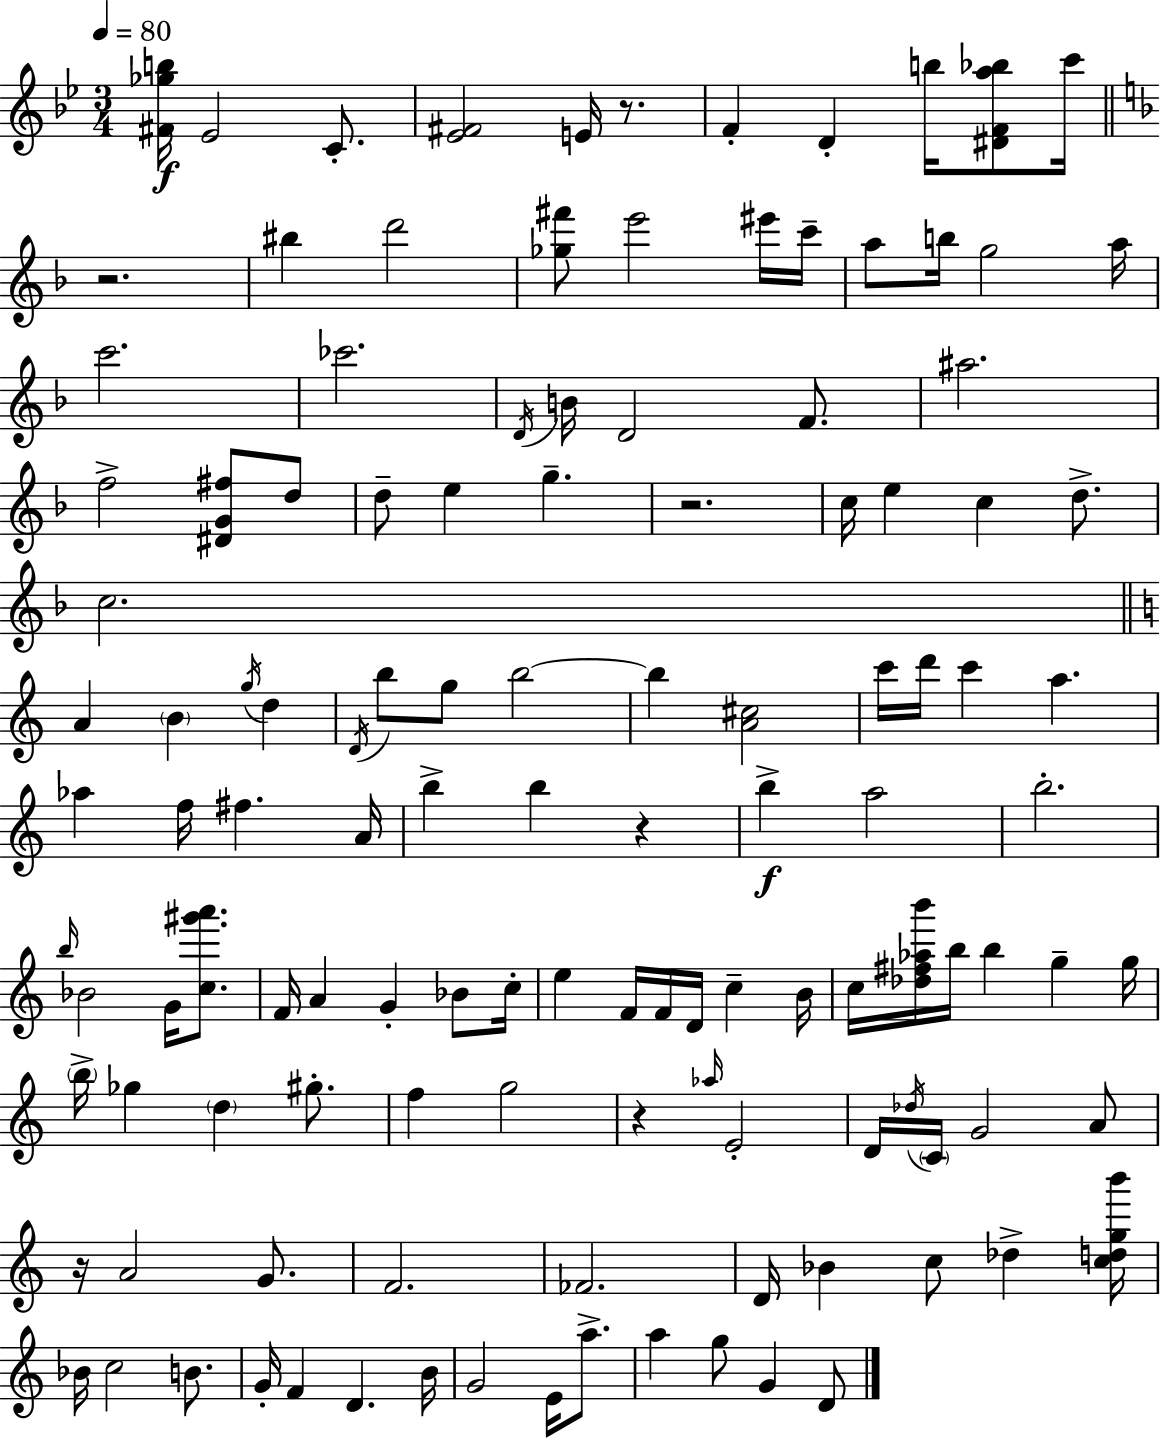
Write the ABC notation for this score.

X:1
T:
M:3/4
L:1/8
Q:1/4=80
K:Bb
!f![^F_g=b]/2 E4 .C3/2 | [E^F]4 =E/2 z3/2 | .F2 .D2 =b/2 [^DFa_b] c'/2 ||
K:F
z6 | ^b2 d'4 | [_g^f'] e'4 ^e'/2 !tenuto!c'/2 | a =b/2 g4 a/2 |
c'6 | _c'6 | {/D/2} =B/2 D4 F3/2 | ^a6 |
!accent!f4 [^DG^f] =d | !tenuto!d e2 !tenuto!g3 | z6 | c/2 e2 c2 !accent!d3/2 |
c6 ||
K:Am
A2 B2 {/g/2} d2 | {/D/2} b g b4- | b2 [A^c]4 | c'/2 d'/2 c'2 a3 |
_a2 f/2 ^f3 =A/2 | !accent!b2 b2 z2 | !f!!accent!b2 a4 | .b6 |
{b/2} _B4 G/2 [c^g'a']3/2 | F/2 A2 .G2 _B .c/2 | e2 F/2 F/2 D/2 !tenuto!c2 B/2 | c/2 [_d^f_ab']/2 b/2 b2 !tenuto!g2 g/2 |
!accent!b/2 _g2 d2 .^g3/2 | f2 g4 | z2 {_a/2} .E4 | D/2 {/_d/2} C/2 G4 A |
z/2 A4 G3/2 | F6 | _F6 | D/2 _B2 c !accent!_d2 [c=dg=b']/2 |
_B/2 c4 =B3/2 | .G/2 F2 D3 B/2 | G4 E/2 !accent!a3/2 | a2 g G2 D |]